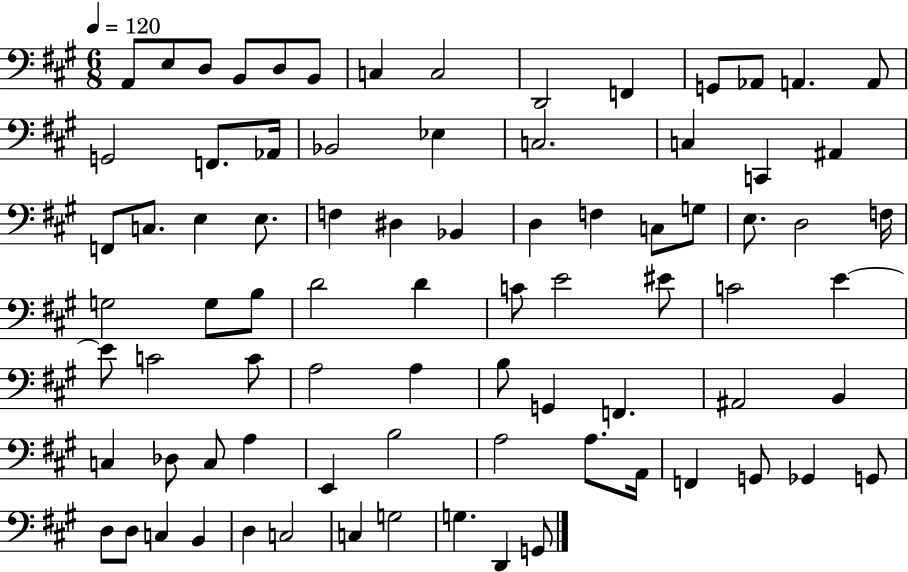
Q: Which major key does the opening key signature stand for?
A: A major